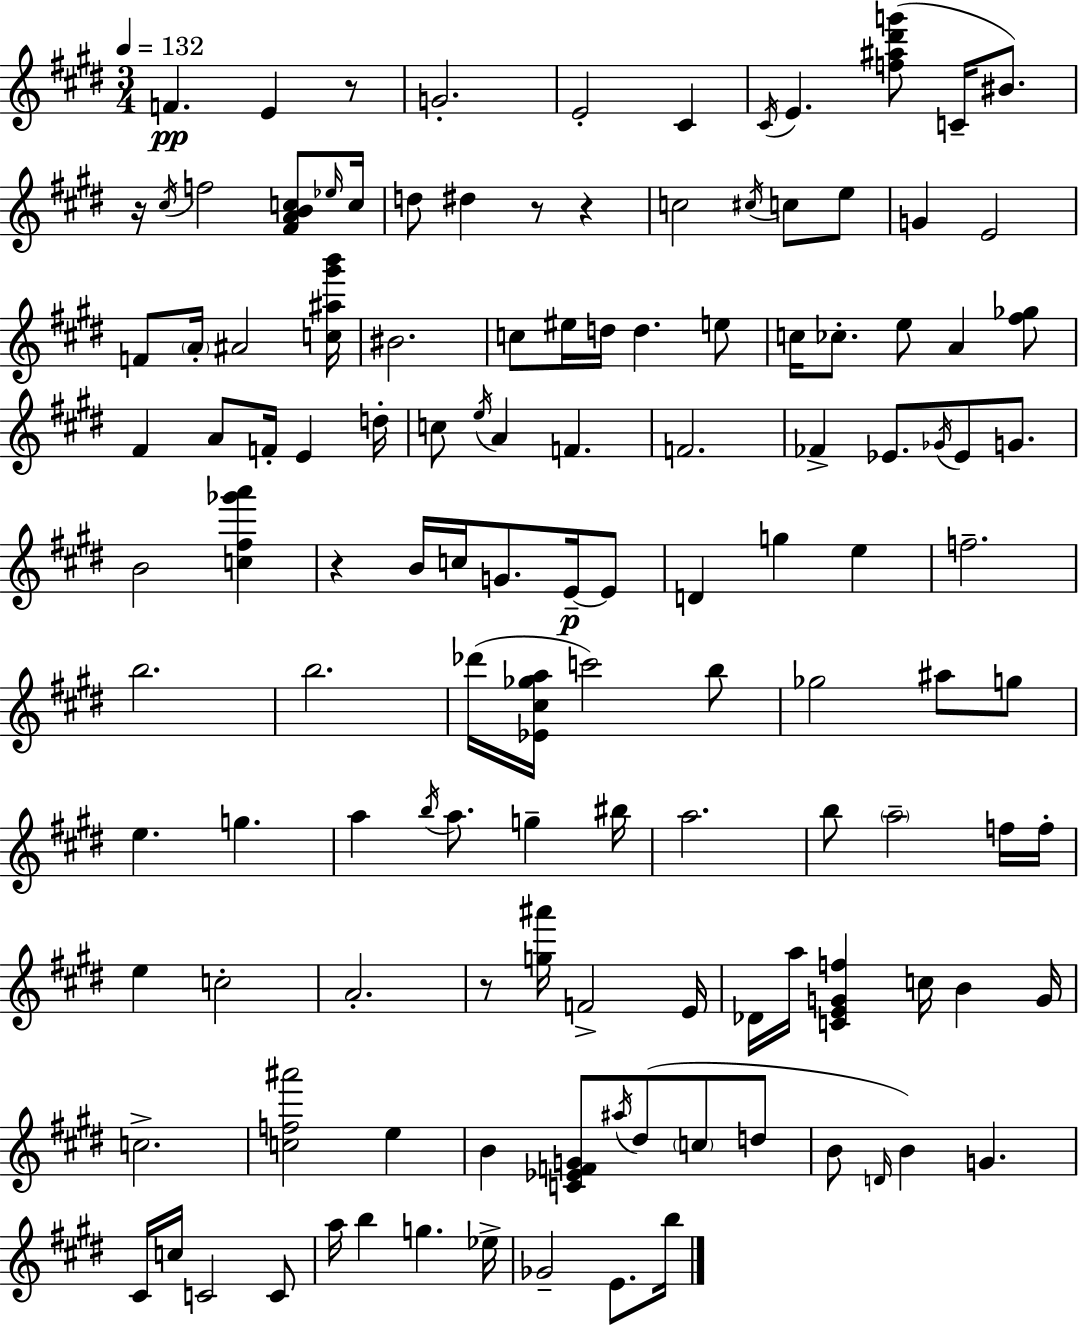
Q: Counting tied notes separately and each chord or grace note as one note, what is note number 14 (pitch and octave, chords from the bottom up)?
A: Eb5